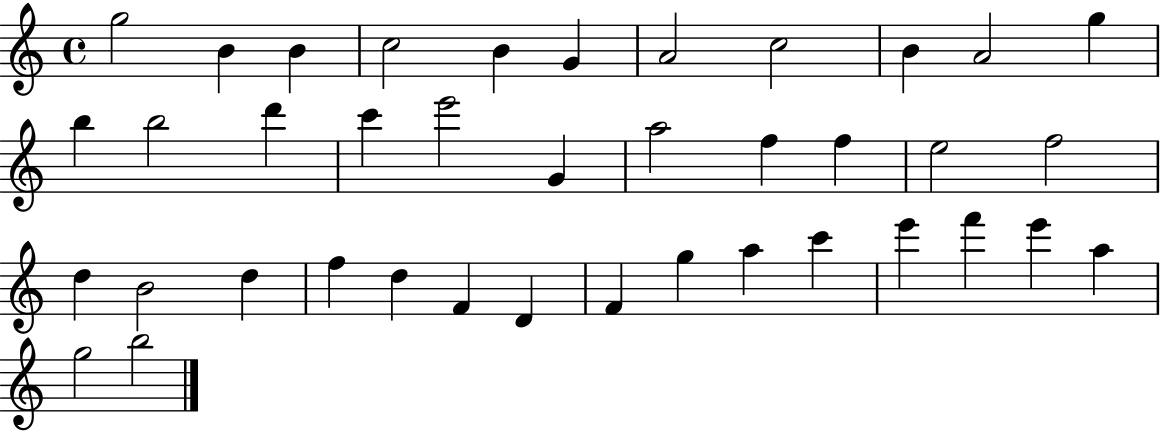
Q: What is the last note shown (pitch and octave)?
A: B5